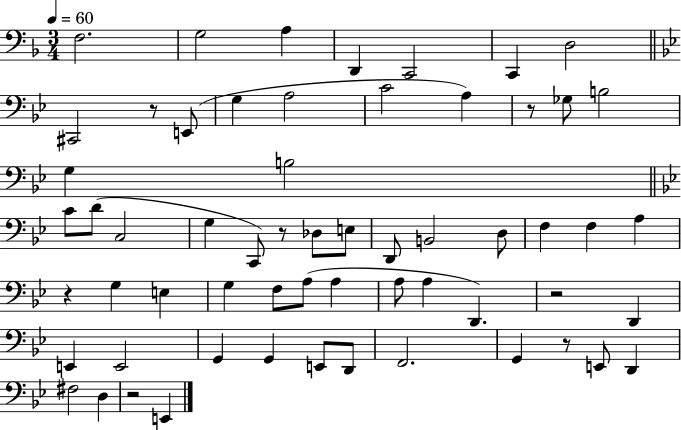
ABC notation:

X:1
T:
M:3/4
L:1/8
Q:1/4=60
K:F clef=bass
F,6 | G,4 A,2 | D,,2 C,,4 | C,,2 D,4 ||
K:Bb clef=bass
^C,,4 z (=E,, | G,2 A,4 | C4 A,2) | z _G, =B,4 |
G,2 =B,4 ||
K:Bb clef=bass
C (D C,4 | G,2 C,,) z _D, =E, | D,, =B,,4 D, | F,2 F,2 A,2 |
z2 G,2 =E,2 | G,2 F, (A, A,2 | A, A,2 D,,3) | z4 D,,2 |
=E,,2 =E,,4 | G,,2 G,,2 =E,, D,, | F,,6 | G,,2 z =E,, D,,2 |
^F,4 D,2 | z4 =E,,2 |]